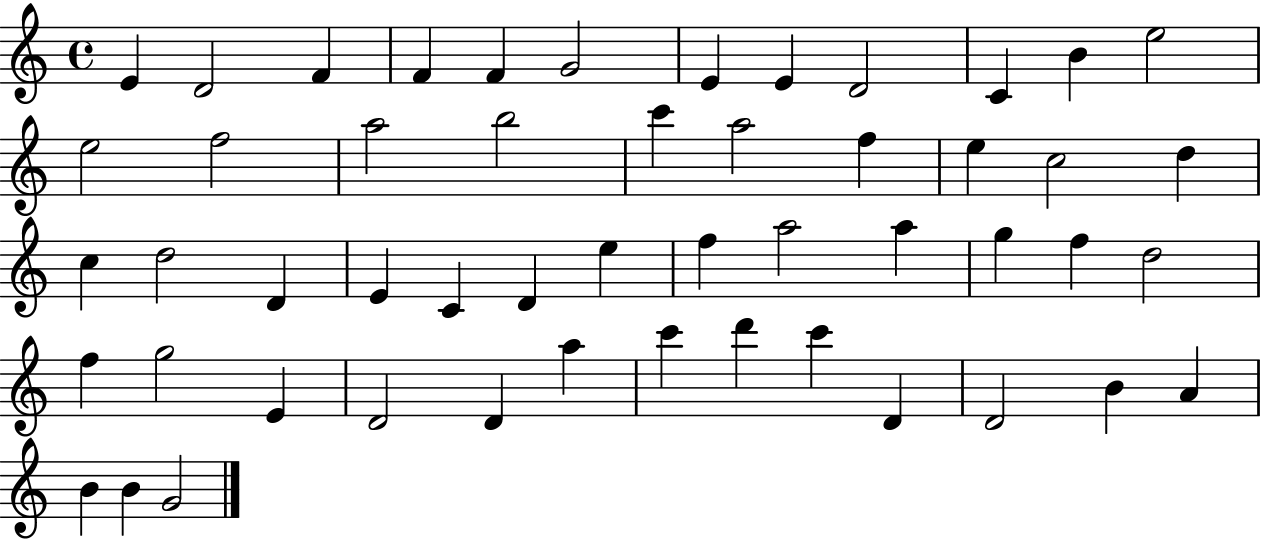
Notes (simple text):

E4/q D4/h F4/q F4/q F4/q G4/h E4/q E4/q D4/h C4/q B4/q E5/h E5/h F5/h A5/h B5/h C6/q A5/h F5/q E5/q C5/h D5/q C5/q D5/h D4/q E4/q C4/q D4/q E5/q F5/q A5/h A5/q G5/q F5/q D5/h F5/q G5/h E4/q D4/h D4/q A5/q C6/q D6/q C6/q D4/q D4/h B4/q A4/q B4/q B4/q G4/h